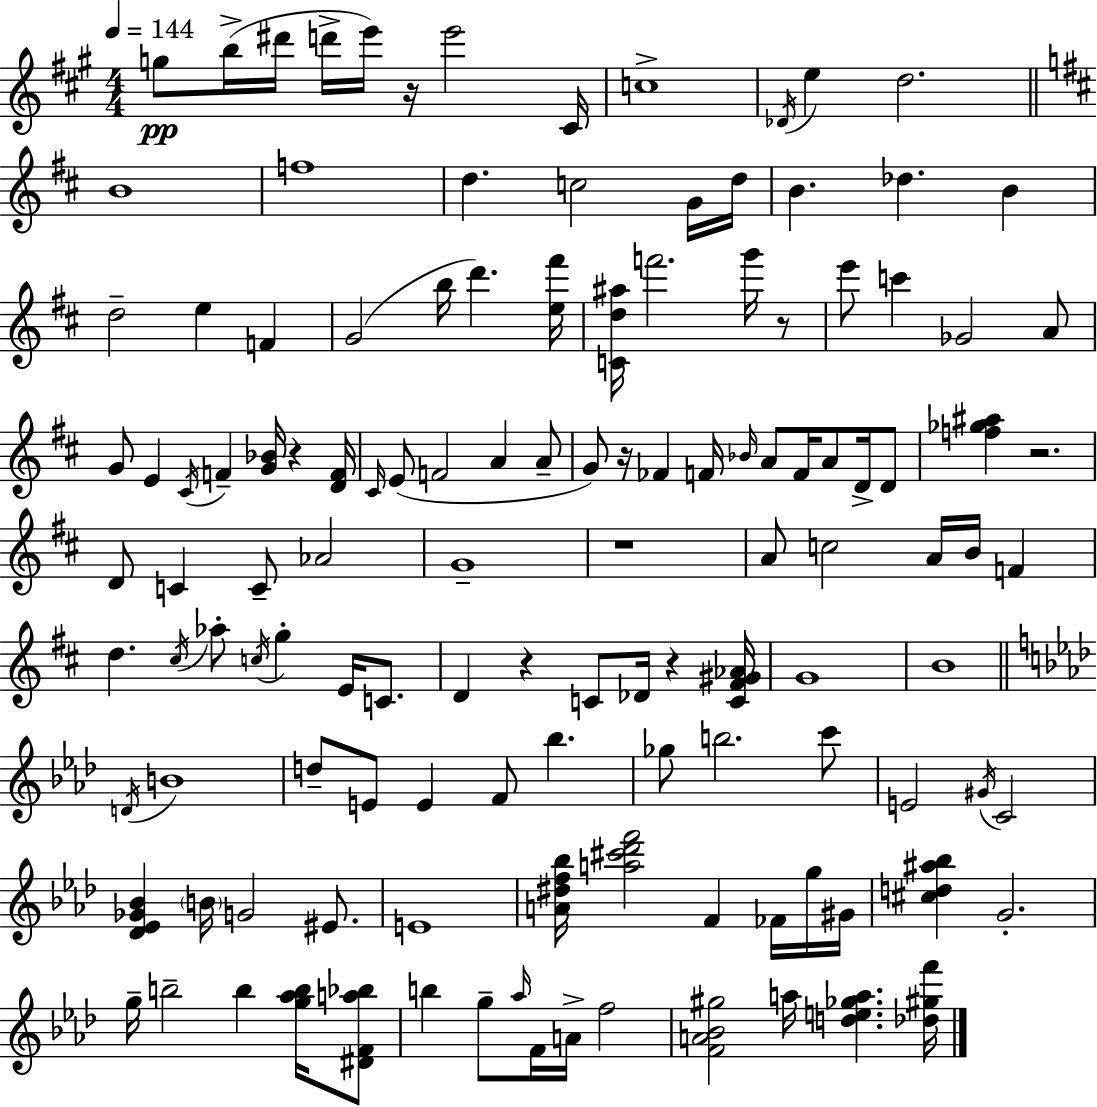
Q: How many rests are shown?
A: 8